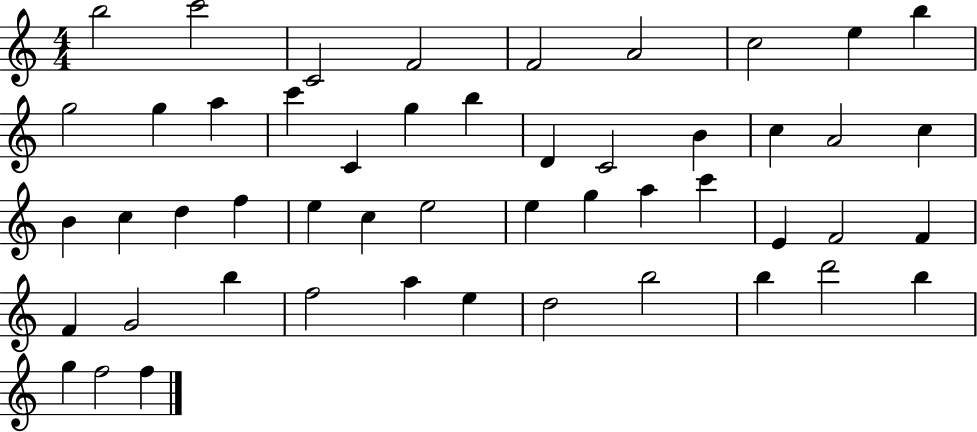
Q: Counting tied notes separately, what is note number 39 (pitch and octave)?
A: B5